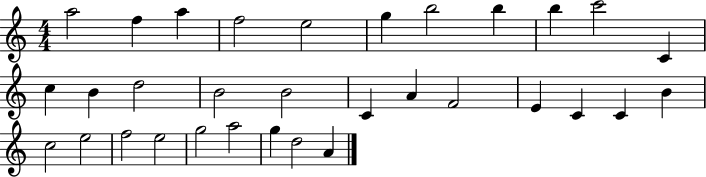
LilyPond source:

{
  \clef treble
  \numericTimeSignature
  \time 4/4
  \key c \major
  a''2 f''4 a''4 | f''2 e''2 | g''4 b''2 b''4 | b''4 c'''2 c'4 | \break c''4 b'4 d''2 | b'2 b'2 | c'4 a'4 f'2 | e'4 c'4 c'4 b'4 | \break c''2 e''2 | f''2 e''2 | g''2 a''2 | g''4 d''2 a'4 | \break \bar "|."
}